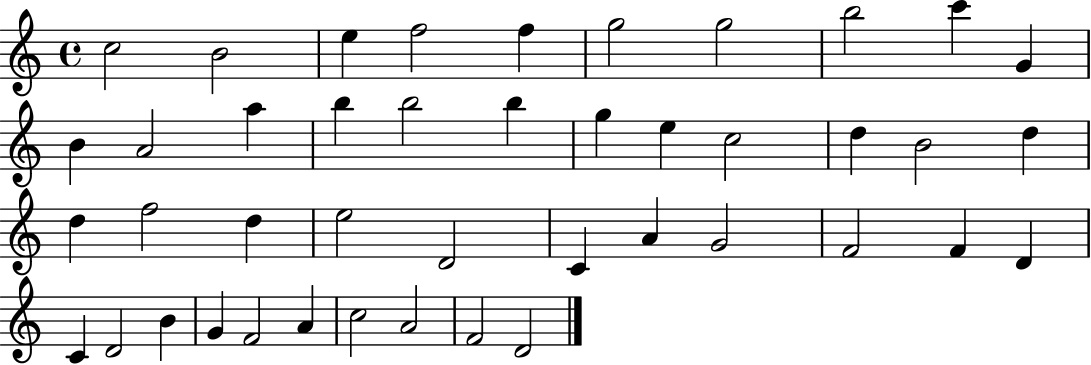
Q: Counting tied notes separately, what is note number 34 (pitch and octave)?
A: C4